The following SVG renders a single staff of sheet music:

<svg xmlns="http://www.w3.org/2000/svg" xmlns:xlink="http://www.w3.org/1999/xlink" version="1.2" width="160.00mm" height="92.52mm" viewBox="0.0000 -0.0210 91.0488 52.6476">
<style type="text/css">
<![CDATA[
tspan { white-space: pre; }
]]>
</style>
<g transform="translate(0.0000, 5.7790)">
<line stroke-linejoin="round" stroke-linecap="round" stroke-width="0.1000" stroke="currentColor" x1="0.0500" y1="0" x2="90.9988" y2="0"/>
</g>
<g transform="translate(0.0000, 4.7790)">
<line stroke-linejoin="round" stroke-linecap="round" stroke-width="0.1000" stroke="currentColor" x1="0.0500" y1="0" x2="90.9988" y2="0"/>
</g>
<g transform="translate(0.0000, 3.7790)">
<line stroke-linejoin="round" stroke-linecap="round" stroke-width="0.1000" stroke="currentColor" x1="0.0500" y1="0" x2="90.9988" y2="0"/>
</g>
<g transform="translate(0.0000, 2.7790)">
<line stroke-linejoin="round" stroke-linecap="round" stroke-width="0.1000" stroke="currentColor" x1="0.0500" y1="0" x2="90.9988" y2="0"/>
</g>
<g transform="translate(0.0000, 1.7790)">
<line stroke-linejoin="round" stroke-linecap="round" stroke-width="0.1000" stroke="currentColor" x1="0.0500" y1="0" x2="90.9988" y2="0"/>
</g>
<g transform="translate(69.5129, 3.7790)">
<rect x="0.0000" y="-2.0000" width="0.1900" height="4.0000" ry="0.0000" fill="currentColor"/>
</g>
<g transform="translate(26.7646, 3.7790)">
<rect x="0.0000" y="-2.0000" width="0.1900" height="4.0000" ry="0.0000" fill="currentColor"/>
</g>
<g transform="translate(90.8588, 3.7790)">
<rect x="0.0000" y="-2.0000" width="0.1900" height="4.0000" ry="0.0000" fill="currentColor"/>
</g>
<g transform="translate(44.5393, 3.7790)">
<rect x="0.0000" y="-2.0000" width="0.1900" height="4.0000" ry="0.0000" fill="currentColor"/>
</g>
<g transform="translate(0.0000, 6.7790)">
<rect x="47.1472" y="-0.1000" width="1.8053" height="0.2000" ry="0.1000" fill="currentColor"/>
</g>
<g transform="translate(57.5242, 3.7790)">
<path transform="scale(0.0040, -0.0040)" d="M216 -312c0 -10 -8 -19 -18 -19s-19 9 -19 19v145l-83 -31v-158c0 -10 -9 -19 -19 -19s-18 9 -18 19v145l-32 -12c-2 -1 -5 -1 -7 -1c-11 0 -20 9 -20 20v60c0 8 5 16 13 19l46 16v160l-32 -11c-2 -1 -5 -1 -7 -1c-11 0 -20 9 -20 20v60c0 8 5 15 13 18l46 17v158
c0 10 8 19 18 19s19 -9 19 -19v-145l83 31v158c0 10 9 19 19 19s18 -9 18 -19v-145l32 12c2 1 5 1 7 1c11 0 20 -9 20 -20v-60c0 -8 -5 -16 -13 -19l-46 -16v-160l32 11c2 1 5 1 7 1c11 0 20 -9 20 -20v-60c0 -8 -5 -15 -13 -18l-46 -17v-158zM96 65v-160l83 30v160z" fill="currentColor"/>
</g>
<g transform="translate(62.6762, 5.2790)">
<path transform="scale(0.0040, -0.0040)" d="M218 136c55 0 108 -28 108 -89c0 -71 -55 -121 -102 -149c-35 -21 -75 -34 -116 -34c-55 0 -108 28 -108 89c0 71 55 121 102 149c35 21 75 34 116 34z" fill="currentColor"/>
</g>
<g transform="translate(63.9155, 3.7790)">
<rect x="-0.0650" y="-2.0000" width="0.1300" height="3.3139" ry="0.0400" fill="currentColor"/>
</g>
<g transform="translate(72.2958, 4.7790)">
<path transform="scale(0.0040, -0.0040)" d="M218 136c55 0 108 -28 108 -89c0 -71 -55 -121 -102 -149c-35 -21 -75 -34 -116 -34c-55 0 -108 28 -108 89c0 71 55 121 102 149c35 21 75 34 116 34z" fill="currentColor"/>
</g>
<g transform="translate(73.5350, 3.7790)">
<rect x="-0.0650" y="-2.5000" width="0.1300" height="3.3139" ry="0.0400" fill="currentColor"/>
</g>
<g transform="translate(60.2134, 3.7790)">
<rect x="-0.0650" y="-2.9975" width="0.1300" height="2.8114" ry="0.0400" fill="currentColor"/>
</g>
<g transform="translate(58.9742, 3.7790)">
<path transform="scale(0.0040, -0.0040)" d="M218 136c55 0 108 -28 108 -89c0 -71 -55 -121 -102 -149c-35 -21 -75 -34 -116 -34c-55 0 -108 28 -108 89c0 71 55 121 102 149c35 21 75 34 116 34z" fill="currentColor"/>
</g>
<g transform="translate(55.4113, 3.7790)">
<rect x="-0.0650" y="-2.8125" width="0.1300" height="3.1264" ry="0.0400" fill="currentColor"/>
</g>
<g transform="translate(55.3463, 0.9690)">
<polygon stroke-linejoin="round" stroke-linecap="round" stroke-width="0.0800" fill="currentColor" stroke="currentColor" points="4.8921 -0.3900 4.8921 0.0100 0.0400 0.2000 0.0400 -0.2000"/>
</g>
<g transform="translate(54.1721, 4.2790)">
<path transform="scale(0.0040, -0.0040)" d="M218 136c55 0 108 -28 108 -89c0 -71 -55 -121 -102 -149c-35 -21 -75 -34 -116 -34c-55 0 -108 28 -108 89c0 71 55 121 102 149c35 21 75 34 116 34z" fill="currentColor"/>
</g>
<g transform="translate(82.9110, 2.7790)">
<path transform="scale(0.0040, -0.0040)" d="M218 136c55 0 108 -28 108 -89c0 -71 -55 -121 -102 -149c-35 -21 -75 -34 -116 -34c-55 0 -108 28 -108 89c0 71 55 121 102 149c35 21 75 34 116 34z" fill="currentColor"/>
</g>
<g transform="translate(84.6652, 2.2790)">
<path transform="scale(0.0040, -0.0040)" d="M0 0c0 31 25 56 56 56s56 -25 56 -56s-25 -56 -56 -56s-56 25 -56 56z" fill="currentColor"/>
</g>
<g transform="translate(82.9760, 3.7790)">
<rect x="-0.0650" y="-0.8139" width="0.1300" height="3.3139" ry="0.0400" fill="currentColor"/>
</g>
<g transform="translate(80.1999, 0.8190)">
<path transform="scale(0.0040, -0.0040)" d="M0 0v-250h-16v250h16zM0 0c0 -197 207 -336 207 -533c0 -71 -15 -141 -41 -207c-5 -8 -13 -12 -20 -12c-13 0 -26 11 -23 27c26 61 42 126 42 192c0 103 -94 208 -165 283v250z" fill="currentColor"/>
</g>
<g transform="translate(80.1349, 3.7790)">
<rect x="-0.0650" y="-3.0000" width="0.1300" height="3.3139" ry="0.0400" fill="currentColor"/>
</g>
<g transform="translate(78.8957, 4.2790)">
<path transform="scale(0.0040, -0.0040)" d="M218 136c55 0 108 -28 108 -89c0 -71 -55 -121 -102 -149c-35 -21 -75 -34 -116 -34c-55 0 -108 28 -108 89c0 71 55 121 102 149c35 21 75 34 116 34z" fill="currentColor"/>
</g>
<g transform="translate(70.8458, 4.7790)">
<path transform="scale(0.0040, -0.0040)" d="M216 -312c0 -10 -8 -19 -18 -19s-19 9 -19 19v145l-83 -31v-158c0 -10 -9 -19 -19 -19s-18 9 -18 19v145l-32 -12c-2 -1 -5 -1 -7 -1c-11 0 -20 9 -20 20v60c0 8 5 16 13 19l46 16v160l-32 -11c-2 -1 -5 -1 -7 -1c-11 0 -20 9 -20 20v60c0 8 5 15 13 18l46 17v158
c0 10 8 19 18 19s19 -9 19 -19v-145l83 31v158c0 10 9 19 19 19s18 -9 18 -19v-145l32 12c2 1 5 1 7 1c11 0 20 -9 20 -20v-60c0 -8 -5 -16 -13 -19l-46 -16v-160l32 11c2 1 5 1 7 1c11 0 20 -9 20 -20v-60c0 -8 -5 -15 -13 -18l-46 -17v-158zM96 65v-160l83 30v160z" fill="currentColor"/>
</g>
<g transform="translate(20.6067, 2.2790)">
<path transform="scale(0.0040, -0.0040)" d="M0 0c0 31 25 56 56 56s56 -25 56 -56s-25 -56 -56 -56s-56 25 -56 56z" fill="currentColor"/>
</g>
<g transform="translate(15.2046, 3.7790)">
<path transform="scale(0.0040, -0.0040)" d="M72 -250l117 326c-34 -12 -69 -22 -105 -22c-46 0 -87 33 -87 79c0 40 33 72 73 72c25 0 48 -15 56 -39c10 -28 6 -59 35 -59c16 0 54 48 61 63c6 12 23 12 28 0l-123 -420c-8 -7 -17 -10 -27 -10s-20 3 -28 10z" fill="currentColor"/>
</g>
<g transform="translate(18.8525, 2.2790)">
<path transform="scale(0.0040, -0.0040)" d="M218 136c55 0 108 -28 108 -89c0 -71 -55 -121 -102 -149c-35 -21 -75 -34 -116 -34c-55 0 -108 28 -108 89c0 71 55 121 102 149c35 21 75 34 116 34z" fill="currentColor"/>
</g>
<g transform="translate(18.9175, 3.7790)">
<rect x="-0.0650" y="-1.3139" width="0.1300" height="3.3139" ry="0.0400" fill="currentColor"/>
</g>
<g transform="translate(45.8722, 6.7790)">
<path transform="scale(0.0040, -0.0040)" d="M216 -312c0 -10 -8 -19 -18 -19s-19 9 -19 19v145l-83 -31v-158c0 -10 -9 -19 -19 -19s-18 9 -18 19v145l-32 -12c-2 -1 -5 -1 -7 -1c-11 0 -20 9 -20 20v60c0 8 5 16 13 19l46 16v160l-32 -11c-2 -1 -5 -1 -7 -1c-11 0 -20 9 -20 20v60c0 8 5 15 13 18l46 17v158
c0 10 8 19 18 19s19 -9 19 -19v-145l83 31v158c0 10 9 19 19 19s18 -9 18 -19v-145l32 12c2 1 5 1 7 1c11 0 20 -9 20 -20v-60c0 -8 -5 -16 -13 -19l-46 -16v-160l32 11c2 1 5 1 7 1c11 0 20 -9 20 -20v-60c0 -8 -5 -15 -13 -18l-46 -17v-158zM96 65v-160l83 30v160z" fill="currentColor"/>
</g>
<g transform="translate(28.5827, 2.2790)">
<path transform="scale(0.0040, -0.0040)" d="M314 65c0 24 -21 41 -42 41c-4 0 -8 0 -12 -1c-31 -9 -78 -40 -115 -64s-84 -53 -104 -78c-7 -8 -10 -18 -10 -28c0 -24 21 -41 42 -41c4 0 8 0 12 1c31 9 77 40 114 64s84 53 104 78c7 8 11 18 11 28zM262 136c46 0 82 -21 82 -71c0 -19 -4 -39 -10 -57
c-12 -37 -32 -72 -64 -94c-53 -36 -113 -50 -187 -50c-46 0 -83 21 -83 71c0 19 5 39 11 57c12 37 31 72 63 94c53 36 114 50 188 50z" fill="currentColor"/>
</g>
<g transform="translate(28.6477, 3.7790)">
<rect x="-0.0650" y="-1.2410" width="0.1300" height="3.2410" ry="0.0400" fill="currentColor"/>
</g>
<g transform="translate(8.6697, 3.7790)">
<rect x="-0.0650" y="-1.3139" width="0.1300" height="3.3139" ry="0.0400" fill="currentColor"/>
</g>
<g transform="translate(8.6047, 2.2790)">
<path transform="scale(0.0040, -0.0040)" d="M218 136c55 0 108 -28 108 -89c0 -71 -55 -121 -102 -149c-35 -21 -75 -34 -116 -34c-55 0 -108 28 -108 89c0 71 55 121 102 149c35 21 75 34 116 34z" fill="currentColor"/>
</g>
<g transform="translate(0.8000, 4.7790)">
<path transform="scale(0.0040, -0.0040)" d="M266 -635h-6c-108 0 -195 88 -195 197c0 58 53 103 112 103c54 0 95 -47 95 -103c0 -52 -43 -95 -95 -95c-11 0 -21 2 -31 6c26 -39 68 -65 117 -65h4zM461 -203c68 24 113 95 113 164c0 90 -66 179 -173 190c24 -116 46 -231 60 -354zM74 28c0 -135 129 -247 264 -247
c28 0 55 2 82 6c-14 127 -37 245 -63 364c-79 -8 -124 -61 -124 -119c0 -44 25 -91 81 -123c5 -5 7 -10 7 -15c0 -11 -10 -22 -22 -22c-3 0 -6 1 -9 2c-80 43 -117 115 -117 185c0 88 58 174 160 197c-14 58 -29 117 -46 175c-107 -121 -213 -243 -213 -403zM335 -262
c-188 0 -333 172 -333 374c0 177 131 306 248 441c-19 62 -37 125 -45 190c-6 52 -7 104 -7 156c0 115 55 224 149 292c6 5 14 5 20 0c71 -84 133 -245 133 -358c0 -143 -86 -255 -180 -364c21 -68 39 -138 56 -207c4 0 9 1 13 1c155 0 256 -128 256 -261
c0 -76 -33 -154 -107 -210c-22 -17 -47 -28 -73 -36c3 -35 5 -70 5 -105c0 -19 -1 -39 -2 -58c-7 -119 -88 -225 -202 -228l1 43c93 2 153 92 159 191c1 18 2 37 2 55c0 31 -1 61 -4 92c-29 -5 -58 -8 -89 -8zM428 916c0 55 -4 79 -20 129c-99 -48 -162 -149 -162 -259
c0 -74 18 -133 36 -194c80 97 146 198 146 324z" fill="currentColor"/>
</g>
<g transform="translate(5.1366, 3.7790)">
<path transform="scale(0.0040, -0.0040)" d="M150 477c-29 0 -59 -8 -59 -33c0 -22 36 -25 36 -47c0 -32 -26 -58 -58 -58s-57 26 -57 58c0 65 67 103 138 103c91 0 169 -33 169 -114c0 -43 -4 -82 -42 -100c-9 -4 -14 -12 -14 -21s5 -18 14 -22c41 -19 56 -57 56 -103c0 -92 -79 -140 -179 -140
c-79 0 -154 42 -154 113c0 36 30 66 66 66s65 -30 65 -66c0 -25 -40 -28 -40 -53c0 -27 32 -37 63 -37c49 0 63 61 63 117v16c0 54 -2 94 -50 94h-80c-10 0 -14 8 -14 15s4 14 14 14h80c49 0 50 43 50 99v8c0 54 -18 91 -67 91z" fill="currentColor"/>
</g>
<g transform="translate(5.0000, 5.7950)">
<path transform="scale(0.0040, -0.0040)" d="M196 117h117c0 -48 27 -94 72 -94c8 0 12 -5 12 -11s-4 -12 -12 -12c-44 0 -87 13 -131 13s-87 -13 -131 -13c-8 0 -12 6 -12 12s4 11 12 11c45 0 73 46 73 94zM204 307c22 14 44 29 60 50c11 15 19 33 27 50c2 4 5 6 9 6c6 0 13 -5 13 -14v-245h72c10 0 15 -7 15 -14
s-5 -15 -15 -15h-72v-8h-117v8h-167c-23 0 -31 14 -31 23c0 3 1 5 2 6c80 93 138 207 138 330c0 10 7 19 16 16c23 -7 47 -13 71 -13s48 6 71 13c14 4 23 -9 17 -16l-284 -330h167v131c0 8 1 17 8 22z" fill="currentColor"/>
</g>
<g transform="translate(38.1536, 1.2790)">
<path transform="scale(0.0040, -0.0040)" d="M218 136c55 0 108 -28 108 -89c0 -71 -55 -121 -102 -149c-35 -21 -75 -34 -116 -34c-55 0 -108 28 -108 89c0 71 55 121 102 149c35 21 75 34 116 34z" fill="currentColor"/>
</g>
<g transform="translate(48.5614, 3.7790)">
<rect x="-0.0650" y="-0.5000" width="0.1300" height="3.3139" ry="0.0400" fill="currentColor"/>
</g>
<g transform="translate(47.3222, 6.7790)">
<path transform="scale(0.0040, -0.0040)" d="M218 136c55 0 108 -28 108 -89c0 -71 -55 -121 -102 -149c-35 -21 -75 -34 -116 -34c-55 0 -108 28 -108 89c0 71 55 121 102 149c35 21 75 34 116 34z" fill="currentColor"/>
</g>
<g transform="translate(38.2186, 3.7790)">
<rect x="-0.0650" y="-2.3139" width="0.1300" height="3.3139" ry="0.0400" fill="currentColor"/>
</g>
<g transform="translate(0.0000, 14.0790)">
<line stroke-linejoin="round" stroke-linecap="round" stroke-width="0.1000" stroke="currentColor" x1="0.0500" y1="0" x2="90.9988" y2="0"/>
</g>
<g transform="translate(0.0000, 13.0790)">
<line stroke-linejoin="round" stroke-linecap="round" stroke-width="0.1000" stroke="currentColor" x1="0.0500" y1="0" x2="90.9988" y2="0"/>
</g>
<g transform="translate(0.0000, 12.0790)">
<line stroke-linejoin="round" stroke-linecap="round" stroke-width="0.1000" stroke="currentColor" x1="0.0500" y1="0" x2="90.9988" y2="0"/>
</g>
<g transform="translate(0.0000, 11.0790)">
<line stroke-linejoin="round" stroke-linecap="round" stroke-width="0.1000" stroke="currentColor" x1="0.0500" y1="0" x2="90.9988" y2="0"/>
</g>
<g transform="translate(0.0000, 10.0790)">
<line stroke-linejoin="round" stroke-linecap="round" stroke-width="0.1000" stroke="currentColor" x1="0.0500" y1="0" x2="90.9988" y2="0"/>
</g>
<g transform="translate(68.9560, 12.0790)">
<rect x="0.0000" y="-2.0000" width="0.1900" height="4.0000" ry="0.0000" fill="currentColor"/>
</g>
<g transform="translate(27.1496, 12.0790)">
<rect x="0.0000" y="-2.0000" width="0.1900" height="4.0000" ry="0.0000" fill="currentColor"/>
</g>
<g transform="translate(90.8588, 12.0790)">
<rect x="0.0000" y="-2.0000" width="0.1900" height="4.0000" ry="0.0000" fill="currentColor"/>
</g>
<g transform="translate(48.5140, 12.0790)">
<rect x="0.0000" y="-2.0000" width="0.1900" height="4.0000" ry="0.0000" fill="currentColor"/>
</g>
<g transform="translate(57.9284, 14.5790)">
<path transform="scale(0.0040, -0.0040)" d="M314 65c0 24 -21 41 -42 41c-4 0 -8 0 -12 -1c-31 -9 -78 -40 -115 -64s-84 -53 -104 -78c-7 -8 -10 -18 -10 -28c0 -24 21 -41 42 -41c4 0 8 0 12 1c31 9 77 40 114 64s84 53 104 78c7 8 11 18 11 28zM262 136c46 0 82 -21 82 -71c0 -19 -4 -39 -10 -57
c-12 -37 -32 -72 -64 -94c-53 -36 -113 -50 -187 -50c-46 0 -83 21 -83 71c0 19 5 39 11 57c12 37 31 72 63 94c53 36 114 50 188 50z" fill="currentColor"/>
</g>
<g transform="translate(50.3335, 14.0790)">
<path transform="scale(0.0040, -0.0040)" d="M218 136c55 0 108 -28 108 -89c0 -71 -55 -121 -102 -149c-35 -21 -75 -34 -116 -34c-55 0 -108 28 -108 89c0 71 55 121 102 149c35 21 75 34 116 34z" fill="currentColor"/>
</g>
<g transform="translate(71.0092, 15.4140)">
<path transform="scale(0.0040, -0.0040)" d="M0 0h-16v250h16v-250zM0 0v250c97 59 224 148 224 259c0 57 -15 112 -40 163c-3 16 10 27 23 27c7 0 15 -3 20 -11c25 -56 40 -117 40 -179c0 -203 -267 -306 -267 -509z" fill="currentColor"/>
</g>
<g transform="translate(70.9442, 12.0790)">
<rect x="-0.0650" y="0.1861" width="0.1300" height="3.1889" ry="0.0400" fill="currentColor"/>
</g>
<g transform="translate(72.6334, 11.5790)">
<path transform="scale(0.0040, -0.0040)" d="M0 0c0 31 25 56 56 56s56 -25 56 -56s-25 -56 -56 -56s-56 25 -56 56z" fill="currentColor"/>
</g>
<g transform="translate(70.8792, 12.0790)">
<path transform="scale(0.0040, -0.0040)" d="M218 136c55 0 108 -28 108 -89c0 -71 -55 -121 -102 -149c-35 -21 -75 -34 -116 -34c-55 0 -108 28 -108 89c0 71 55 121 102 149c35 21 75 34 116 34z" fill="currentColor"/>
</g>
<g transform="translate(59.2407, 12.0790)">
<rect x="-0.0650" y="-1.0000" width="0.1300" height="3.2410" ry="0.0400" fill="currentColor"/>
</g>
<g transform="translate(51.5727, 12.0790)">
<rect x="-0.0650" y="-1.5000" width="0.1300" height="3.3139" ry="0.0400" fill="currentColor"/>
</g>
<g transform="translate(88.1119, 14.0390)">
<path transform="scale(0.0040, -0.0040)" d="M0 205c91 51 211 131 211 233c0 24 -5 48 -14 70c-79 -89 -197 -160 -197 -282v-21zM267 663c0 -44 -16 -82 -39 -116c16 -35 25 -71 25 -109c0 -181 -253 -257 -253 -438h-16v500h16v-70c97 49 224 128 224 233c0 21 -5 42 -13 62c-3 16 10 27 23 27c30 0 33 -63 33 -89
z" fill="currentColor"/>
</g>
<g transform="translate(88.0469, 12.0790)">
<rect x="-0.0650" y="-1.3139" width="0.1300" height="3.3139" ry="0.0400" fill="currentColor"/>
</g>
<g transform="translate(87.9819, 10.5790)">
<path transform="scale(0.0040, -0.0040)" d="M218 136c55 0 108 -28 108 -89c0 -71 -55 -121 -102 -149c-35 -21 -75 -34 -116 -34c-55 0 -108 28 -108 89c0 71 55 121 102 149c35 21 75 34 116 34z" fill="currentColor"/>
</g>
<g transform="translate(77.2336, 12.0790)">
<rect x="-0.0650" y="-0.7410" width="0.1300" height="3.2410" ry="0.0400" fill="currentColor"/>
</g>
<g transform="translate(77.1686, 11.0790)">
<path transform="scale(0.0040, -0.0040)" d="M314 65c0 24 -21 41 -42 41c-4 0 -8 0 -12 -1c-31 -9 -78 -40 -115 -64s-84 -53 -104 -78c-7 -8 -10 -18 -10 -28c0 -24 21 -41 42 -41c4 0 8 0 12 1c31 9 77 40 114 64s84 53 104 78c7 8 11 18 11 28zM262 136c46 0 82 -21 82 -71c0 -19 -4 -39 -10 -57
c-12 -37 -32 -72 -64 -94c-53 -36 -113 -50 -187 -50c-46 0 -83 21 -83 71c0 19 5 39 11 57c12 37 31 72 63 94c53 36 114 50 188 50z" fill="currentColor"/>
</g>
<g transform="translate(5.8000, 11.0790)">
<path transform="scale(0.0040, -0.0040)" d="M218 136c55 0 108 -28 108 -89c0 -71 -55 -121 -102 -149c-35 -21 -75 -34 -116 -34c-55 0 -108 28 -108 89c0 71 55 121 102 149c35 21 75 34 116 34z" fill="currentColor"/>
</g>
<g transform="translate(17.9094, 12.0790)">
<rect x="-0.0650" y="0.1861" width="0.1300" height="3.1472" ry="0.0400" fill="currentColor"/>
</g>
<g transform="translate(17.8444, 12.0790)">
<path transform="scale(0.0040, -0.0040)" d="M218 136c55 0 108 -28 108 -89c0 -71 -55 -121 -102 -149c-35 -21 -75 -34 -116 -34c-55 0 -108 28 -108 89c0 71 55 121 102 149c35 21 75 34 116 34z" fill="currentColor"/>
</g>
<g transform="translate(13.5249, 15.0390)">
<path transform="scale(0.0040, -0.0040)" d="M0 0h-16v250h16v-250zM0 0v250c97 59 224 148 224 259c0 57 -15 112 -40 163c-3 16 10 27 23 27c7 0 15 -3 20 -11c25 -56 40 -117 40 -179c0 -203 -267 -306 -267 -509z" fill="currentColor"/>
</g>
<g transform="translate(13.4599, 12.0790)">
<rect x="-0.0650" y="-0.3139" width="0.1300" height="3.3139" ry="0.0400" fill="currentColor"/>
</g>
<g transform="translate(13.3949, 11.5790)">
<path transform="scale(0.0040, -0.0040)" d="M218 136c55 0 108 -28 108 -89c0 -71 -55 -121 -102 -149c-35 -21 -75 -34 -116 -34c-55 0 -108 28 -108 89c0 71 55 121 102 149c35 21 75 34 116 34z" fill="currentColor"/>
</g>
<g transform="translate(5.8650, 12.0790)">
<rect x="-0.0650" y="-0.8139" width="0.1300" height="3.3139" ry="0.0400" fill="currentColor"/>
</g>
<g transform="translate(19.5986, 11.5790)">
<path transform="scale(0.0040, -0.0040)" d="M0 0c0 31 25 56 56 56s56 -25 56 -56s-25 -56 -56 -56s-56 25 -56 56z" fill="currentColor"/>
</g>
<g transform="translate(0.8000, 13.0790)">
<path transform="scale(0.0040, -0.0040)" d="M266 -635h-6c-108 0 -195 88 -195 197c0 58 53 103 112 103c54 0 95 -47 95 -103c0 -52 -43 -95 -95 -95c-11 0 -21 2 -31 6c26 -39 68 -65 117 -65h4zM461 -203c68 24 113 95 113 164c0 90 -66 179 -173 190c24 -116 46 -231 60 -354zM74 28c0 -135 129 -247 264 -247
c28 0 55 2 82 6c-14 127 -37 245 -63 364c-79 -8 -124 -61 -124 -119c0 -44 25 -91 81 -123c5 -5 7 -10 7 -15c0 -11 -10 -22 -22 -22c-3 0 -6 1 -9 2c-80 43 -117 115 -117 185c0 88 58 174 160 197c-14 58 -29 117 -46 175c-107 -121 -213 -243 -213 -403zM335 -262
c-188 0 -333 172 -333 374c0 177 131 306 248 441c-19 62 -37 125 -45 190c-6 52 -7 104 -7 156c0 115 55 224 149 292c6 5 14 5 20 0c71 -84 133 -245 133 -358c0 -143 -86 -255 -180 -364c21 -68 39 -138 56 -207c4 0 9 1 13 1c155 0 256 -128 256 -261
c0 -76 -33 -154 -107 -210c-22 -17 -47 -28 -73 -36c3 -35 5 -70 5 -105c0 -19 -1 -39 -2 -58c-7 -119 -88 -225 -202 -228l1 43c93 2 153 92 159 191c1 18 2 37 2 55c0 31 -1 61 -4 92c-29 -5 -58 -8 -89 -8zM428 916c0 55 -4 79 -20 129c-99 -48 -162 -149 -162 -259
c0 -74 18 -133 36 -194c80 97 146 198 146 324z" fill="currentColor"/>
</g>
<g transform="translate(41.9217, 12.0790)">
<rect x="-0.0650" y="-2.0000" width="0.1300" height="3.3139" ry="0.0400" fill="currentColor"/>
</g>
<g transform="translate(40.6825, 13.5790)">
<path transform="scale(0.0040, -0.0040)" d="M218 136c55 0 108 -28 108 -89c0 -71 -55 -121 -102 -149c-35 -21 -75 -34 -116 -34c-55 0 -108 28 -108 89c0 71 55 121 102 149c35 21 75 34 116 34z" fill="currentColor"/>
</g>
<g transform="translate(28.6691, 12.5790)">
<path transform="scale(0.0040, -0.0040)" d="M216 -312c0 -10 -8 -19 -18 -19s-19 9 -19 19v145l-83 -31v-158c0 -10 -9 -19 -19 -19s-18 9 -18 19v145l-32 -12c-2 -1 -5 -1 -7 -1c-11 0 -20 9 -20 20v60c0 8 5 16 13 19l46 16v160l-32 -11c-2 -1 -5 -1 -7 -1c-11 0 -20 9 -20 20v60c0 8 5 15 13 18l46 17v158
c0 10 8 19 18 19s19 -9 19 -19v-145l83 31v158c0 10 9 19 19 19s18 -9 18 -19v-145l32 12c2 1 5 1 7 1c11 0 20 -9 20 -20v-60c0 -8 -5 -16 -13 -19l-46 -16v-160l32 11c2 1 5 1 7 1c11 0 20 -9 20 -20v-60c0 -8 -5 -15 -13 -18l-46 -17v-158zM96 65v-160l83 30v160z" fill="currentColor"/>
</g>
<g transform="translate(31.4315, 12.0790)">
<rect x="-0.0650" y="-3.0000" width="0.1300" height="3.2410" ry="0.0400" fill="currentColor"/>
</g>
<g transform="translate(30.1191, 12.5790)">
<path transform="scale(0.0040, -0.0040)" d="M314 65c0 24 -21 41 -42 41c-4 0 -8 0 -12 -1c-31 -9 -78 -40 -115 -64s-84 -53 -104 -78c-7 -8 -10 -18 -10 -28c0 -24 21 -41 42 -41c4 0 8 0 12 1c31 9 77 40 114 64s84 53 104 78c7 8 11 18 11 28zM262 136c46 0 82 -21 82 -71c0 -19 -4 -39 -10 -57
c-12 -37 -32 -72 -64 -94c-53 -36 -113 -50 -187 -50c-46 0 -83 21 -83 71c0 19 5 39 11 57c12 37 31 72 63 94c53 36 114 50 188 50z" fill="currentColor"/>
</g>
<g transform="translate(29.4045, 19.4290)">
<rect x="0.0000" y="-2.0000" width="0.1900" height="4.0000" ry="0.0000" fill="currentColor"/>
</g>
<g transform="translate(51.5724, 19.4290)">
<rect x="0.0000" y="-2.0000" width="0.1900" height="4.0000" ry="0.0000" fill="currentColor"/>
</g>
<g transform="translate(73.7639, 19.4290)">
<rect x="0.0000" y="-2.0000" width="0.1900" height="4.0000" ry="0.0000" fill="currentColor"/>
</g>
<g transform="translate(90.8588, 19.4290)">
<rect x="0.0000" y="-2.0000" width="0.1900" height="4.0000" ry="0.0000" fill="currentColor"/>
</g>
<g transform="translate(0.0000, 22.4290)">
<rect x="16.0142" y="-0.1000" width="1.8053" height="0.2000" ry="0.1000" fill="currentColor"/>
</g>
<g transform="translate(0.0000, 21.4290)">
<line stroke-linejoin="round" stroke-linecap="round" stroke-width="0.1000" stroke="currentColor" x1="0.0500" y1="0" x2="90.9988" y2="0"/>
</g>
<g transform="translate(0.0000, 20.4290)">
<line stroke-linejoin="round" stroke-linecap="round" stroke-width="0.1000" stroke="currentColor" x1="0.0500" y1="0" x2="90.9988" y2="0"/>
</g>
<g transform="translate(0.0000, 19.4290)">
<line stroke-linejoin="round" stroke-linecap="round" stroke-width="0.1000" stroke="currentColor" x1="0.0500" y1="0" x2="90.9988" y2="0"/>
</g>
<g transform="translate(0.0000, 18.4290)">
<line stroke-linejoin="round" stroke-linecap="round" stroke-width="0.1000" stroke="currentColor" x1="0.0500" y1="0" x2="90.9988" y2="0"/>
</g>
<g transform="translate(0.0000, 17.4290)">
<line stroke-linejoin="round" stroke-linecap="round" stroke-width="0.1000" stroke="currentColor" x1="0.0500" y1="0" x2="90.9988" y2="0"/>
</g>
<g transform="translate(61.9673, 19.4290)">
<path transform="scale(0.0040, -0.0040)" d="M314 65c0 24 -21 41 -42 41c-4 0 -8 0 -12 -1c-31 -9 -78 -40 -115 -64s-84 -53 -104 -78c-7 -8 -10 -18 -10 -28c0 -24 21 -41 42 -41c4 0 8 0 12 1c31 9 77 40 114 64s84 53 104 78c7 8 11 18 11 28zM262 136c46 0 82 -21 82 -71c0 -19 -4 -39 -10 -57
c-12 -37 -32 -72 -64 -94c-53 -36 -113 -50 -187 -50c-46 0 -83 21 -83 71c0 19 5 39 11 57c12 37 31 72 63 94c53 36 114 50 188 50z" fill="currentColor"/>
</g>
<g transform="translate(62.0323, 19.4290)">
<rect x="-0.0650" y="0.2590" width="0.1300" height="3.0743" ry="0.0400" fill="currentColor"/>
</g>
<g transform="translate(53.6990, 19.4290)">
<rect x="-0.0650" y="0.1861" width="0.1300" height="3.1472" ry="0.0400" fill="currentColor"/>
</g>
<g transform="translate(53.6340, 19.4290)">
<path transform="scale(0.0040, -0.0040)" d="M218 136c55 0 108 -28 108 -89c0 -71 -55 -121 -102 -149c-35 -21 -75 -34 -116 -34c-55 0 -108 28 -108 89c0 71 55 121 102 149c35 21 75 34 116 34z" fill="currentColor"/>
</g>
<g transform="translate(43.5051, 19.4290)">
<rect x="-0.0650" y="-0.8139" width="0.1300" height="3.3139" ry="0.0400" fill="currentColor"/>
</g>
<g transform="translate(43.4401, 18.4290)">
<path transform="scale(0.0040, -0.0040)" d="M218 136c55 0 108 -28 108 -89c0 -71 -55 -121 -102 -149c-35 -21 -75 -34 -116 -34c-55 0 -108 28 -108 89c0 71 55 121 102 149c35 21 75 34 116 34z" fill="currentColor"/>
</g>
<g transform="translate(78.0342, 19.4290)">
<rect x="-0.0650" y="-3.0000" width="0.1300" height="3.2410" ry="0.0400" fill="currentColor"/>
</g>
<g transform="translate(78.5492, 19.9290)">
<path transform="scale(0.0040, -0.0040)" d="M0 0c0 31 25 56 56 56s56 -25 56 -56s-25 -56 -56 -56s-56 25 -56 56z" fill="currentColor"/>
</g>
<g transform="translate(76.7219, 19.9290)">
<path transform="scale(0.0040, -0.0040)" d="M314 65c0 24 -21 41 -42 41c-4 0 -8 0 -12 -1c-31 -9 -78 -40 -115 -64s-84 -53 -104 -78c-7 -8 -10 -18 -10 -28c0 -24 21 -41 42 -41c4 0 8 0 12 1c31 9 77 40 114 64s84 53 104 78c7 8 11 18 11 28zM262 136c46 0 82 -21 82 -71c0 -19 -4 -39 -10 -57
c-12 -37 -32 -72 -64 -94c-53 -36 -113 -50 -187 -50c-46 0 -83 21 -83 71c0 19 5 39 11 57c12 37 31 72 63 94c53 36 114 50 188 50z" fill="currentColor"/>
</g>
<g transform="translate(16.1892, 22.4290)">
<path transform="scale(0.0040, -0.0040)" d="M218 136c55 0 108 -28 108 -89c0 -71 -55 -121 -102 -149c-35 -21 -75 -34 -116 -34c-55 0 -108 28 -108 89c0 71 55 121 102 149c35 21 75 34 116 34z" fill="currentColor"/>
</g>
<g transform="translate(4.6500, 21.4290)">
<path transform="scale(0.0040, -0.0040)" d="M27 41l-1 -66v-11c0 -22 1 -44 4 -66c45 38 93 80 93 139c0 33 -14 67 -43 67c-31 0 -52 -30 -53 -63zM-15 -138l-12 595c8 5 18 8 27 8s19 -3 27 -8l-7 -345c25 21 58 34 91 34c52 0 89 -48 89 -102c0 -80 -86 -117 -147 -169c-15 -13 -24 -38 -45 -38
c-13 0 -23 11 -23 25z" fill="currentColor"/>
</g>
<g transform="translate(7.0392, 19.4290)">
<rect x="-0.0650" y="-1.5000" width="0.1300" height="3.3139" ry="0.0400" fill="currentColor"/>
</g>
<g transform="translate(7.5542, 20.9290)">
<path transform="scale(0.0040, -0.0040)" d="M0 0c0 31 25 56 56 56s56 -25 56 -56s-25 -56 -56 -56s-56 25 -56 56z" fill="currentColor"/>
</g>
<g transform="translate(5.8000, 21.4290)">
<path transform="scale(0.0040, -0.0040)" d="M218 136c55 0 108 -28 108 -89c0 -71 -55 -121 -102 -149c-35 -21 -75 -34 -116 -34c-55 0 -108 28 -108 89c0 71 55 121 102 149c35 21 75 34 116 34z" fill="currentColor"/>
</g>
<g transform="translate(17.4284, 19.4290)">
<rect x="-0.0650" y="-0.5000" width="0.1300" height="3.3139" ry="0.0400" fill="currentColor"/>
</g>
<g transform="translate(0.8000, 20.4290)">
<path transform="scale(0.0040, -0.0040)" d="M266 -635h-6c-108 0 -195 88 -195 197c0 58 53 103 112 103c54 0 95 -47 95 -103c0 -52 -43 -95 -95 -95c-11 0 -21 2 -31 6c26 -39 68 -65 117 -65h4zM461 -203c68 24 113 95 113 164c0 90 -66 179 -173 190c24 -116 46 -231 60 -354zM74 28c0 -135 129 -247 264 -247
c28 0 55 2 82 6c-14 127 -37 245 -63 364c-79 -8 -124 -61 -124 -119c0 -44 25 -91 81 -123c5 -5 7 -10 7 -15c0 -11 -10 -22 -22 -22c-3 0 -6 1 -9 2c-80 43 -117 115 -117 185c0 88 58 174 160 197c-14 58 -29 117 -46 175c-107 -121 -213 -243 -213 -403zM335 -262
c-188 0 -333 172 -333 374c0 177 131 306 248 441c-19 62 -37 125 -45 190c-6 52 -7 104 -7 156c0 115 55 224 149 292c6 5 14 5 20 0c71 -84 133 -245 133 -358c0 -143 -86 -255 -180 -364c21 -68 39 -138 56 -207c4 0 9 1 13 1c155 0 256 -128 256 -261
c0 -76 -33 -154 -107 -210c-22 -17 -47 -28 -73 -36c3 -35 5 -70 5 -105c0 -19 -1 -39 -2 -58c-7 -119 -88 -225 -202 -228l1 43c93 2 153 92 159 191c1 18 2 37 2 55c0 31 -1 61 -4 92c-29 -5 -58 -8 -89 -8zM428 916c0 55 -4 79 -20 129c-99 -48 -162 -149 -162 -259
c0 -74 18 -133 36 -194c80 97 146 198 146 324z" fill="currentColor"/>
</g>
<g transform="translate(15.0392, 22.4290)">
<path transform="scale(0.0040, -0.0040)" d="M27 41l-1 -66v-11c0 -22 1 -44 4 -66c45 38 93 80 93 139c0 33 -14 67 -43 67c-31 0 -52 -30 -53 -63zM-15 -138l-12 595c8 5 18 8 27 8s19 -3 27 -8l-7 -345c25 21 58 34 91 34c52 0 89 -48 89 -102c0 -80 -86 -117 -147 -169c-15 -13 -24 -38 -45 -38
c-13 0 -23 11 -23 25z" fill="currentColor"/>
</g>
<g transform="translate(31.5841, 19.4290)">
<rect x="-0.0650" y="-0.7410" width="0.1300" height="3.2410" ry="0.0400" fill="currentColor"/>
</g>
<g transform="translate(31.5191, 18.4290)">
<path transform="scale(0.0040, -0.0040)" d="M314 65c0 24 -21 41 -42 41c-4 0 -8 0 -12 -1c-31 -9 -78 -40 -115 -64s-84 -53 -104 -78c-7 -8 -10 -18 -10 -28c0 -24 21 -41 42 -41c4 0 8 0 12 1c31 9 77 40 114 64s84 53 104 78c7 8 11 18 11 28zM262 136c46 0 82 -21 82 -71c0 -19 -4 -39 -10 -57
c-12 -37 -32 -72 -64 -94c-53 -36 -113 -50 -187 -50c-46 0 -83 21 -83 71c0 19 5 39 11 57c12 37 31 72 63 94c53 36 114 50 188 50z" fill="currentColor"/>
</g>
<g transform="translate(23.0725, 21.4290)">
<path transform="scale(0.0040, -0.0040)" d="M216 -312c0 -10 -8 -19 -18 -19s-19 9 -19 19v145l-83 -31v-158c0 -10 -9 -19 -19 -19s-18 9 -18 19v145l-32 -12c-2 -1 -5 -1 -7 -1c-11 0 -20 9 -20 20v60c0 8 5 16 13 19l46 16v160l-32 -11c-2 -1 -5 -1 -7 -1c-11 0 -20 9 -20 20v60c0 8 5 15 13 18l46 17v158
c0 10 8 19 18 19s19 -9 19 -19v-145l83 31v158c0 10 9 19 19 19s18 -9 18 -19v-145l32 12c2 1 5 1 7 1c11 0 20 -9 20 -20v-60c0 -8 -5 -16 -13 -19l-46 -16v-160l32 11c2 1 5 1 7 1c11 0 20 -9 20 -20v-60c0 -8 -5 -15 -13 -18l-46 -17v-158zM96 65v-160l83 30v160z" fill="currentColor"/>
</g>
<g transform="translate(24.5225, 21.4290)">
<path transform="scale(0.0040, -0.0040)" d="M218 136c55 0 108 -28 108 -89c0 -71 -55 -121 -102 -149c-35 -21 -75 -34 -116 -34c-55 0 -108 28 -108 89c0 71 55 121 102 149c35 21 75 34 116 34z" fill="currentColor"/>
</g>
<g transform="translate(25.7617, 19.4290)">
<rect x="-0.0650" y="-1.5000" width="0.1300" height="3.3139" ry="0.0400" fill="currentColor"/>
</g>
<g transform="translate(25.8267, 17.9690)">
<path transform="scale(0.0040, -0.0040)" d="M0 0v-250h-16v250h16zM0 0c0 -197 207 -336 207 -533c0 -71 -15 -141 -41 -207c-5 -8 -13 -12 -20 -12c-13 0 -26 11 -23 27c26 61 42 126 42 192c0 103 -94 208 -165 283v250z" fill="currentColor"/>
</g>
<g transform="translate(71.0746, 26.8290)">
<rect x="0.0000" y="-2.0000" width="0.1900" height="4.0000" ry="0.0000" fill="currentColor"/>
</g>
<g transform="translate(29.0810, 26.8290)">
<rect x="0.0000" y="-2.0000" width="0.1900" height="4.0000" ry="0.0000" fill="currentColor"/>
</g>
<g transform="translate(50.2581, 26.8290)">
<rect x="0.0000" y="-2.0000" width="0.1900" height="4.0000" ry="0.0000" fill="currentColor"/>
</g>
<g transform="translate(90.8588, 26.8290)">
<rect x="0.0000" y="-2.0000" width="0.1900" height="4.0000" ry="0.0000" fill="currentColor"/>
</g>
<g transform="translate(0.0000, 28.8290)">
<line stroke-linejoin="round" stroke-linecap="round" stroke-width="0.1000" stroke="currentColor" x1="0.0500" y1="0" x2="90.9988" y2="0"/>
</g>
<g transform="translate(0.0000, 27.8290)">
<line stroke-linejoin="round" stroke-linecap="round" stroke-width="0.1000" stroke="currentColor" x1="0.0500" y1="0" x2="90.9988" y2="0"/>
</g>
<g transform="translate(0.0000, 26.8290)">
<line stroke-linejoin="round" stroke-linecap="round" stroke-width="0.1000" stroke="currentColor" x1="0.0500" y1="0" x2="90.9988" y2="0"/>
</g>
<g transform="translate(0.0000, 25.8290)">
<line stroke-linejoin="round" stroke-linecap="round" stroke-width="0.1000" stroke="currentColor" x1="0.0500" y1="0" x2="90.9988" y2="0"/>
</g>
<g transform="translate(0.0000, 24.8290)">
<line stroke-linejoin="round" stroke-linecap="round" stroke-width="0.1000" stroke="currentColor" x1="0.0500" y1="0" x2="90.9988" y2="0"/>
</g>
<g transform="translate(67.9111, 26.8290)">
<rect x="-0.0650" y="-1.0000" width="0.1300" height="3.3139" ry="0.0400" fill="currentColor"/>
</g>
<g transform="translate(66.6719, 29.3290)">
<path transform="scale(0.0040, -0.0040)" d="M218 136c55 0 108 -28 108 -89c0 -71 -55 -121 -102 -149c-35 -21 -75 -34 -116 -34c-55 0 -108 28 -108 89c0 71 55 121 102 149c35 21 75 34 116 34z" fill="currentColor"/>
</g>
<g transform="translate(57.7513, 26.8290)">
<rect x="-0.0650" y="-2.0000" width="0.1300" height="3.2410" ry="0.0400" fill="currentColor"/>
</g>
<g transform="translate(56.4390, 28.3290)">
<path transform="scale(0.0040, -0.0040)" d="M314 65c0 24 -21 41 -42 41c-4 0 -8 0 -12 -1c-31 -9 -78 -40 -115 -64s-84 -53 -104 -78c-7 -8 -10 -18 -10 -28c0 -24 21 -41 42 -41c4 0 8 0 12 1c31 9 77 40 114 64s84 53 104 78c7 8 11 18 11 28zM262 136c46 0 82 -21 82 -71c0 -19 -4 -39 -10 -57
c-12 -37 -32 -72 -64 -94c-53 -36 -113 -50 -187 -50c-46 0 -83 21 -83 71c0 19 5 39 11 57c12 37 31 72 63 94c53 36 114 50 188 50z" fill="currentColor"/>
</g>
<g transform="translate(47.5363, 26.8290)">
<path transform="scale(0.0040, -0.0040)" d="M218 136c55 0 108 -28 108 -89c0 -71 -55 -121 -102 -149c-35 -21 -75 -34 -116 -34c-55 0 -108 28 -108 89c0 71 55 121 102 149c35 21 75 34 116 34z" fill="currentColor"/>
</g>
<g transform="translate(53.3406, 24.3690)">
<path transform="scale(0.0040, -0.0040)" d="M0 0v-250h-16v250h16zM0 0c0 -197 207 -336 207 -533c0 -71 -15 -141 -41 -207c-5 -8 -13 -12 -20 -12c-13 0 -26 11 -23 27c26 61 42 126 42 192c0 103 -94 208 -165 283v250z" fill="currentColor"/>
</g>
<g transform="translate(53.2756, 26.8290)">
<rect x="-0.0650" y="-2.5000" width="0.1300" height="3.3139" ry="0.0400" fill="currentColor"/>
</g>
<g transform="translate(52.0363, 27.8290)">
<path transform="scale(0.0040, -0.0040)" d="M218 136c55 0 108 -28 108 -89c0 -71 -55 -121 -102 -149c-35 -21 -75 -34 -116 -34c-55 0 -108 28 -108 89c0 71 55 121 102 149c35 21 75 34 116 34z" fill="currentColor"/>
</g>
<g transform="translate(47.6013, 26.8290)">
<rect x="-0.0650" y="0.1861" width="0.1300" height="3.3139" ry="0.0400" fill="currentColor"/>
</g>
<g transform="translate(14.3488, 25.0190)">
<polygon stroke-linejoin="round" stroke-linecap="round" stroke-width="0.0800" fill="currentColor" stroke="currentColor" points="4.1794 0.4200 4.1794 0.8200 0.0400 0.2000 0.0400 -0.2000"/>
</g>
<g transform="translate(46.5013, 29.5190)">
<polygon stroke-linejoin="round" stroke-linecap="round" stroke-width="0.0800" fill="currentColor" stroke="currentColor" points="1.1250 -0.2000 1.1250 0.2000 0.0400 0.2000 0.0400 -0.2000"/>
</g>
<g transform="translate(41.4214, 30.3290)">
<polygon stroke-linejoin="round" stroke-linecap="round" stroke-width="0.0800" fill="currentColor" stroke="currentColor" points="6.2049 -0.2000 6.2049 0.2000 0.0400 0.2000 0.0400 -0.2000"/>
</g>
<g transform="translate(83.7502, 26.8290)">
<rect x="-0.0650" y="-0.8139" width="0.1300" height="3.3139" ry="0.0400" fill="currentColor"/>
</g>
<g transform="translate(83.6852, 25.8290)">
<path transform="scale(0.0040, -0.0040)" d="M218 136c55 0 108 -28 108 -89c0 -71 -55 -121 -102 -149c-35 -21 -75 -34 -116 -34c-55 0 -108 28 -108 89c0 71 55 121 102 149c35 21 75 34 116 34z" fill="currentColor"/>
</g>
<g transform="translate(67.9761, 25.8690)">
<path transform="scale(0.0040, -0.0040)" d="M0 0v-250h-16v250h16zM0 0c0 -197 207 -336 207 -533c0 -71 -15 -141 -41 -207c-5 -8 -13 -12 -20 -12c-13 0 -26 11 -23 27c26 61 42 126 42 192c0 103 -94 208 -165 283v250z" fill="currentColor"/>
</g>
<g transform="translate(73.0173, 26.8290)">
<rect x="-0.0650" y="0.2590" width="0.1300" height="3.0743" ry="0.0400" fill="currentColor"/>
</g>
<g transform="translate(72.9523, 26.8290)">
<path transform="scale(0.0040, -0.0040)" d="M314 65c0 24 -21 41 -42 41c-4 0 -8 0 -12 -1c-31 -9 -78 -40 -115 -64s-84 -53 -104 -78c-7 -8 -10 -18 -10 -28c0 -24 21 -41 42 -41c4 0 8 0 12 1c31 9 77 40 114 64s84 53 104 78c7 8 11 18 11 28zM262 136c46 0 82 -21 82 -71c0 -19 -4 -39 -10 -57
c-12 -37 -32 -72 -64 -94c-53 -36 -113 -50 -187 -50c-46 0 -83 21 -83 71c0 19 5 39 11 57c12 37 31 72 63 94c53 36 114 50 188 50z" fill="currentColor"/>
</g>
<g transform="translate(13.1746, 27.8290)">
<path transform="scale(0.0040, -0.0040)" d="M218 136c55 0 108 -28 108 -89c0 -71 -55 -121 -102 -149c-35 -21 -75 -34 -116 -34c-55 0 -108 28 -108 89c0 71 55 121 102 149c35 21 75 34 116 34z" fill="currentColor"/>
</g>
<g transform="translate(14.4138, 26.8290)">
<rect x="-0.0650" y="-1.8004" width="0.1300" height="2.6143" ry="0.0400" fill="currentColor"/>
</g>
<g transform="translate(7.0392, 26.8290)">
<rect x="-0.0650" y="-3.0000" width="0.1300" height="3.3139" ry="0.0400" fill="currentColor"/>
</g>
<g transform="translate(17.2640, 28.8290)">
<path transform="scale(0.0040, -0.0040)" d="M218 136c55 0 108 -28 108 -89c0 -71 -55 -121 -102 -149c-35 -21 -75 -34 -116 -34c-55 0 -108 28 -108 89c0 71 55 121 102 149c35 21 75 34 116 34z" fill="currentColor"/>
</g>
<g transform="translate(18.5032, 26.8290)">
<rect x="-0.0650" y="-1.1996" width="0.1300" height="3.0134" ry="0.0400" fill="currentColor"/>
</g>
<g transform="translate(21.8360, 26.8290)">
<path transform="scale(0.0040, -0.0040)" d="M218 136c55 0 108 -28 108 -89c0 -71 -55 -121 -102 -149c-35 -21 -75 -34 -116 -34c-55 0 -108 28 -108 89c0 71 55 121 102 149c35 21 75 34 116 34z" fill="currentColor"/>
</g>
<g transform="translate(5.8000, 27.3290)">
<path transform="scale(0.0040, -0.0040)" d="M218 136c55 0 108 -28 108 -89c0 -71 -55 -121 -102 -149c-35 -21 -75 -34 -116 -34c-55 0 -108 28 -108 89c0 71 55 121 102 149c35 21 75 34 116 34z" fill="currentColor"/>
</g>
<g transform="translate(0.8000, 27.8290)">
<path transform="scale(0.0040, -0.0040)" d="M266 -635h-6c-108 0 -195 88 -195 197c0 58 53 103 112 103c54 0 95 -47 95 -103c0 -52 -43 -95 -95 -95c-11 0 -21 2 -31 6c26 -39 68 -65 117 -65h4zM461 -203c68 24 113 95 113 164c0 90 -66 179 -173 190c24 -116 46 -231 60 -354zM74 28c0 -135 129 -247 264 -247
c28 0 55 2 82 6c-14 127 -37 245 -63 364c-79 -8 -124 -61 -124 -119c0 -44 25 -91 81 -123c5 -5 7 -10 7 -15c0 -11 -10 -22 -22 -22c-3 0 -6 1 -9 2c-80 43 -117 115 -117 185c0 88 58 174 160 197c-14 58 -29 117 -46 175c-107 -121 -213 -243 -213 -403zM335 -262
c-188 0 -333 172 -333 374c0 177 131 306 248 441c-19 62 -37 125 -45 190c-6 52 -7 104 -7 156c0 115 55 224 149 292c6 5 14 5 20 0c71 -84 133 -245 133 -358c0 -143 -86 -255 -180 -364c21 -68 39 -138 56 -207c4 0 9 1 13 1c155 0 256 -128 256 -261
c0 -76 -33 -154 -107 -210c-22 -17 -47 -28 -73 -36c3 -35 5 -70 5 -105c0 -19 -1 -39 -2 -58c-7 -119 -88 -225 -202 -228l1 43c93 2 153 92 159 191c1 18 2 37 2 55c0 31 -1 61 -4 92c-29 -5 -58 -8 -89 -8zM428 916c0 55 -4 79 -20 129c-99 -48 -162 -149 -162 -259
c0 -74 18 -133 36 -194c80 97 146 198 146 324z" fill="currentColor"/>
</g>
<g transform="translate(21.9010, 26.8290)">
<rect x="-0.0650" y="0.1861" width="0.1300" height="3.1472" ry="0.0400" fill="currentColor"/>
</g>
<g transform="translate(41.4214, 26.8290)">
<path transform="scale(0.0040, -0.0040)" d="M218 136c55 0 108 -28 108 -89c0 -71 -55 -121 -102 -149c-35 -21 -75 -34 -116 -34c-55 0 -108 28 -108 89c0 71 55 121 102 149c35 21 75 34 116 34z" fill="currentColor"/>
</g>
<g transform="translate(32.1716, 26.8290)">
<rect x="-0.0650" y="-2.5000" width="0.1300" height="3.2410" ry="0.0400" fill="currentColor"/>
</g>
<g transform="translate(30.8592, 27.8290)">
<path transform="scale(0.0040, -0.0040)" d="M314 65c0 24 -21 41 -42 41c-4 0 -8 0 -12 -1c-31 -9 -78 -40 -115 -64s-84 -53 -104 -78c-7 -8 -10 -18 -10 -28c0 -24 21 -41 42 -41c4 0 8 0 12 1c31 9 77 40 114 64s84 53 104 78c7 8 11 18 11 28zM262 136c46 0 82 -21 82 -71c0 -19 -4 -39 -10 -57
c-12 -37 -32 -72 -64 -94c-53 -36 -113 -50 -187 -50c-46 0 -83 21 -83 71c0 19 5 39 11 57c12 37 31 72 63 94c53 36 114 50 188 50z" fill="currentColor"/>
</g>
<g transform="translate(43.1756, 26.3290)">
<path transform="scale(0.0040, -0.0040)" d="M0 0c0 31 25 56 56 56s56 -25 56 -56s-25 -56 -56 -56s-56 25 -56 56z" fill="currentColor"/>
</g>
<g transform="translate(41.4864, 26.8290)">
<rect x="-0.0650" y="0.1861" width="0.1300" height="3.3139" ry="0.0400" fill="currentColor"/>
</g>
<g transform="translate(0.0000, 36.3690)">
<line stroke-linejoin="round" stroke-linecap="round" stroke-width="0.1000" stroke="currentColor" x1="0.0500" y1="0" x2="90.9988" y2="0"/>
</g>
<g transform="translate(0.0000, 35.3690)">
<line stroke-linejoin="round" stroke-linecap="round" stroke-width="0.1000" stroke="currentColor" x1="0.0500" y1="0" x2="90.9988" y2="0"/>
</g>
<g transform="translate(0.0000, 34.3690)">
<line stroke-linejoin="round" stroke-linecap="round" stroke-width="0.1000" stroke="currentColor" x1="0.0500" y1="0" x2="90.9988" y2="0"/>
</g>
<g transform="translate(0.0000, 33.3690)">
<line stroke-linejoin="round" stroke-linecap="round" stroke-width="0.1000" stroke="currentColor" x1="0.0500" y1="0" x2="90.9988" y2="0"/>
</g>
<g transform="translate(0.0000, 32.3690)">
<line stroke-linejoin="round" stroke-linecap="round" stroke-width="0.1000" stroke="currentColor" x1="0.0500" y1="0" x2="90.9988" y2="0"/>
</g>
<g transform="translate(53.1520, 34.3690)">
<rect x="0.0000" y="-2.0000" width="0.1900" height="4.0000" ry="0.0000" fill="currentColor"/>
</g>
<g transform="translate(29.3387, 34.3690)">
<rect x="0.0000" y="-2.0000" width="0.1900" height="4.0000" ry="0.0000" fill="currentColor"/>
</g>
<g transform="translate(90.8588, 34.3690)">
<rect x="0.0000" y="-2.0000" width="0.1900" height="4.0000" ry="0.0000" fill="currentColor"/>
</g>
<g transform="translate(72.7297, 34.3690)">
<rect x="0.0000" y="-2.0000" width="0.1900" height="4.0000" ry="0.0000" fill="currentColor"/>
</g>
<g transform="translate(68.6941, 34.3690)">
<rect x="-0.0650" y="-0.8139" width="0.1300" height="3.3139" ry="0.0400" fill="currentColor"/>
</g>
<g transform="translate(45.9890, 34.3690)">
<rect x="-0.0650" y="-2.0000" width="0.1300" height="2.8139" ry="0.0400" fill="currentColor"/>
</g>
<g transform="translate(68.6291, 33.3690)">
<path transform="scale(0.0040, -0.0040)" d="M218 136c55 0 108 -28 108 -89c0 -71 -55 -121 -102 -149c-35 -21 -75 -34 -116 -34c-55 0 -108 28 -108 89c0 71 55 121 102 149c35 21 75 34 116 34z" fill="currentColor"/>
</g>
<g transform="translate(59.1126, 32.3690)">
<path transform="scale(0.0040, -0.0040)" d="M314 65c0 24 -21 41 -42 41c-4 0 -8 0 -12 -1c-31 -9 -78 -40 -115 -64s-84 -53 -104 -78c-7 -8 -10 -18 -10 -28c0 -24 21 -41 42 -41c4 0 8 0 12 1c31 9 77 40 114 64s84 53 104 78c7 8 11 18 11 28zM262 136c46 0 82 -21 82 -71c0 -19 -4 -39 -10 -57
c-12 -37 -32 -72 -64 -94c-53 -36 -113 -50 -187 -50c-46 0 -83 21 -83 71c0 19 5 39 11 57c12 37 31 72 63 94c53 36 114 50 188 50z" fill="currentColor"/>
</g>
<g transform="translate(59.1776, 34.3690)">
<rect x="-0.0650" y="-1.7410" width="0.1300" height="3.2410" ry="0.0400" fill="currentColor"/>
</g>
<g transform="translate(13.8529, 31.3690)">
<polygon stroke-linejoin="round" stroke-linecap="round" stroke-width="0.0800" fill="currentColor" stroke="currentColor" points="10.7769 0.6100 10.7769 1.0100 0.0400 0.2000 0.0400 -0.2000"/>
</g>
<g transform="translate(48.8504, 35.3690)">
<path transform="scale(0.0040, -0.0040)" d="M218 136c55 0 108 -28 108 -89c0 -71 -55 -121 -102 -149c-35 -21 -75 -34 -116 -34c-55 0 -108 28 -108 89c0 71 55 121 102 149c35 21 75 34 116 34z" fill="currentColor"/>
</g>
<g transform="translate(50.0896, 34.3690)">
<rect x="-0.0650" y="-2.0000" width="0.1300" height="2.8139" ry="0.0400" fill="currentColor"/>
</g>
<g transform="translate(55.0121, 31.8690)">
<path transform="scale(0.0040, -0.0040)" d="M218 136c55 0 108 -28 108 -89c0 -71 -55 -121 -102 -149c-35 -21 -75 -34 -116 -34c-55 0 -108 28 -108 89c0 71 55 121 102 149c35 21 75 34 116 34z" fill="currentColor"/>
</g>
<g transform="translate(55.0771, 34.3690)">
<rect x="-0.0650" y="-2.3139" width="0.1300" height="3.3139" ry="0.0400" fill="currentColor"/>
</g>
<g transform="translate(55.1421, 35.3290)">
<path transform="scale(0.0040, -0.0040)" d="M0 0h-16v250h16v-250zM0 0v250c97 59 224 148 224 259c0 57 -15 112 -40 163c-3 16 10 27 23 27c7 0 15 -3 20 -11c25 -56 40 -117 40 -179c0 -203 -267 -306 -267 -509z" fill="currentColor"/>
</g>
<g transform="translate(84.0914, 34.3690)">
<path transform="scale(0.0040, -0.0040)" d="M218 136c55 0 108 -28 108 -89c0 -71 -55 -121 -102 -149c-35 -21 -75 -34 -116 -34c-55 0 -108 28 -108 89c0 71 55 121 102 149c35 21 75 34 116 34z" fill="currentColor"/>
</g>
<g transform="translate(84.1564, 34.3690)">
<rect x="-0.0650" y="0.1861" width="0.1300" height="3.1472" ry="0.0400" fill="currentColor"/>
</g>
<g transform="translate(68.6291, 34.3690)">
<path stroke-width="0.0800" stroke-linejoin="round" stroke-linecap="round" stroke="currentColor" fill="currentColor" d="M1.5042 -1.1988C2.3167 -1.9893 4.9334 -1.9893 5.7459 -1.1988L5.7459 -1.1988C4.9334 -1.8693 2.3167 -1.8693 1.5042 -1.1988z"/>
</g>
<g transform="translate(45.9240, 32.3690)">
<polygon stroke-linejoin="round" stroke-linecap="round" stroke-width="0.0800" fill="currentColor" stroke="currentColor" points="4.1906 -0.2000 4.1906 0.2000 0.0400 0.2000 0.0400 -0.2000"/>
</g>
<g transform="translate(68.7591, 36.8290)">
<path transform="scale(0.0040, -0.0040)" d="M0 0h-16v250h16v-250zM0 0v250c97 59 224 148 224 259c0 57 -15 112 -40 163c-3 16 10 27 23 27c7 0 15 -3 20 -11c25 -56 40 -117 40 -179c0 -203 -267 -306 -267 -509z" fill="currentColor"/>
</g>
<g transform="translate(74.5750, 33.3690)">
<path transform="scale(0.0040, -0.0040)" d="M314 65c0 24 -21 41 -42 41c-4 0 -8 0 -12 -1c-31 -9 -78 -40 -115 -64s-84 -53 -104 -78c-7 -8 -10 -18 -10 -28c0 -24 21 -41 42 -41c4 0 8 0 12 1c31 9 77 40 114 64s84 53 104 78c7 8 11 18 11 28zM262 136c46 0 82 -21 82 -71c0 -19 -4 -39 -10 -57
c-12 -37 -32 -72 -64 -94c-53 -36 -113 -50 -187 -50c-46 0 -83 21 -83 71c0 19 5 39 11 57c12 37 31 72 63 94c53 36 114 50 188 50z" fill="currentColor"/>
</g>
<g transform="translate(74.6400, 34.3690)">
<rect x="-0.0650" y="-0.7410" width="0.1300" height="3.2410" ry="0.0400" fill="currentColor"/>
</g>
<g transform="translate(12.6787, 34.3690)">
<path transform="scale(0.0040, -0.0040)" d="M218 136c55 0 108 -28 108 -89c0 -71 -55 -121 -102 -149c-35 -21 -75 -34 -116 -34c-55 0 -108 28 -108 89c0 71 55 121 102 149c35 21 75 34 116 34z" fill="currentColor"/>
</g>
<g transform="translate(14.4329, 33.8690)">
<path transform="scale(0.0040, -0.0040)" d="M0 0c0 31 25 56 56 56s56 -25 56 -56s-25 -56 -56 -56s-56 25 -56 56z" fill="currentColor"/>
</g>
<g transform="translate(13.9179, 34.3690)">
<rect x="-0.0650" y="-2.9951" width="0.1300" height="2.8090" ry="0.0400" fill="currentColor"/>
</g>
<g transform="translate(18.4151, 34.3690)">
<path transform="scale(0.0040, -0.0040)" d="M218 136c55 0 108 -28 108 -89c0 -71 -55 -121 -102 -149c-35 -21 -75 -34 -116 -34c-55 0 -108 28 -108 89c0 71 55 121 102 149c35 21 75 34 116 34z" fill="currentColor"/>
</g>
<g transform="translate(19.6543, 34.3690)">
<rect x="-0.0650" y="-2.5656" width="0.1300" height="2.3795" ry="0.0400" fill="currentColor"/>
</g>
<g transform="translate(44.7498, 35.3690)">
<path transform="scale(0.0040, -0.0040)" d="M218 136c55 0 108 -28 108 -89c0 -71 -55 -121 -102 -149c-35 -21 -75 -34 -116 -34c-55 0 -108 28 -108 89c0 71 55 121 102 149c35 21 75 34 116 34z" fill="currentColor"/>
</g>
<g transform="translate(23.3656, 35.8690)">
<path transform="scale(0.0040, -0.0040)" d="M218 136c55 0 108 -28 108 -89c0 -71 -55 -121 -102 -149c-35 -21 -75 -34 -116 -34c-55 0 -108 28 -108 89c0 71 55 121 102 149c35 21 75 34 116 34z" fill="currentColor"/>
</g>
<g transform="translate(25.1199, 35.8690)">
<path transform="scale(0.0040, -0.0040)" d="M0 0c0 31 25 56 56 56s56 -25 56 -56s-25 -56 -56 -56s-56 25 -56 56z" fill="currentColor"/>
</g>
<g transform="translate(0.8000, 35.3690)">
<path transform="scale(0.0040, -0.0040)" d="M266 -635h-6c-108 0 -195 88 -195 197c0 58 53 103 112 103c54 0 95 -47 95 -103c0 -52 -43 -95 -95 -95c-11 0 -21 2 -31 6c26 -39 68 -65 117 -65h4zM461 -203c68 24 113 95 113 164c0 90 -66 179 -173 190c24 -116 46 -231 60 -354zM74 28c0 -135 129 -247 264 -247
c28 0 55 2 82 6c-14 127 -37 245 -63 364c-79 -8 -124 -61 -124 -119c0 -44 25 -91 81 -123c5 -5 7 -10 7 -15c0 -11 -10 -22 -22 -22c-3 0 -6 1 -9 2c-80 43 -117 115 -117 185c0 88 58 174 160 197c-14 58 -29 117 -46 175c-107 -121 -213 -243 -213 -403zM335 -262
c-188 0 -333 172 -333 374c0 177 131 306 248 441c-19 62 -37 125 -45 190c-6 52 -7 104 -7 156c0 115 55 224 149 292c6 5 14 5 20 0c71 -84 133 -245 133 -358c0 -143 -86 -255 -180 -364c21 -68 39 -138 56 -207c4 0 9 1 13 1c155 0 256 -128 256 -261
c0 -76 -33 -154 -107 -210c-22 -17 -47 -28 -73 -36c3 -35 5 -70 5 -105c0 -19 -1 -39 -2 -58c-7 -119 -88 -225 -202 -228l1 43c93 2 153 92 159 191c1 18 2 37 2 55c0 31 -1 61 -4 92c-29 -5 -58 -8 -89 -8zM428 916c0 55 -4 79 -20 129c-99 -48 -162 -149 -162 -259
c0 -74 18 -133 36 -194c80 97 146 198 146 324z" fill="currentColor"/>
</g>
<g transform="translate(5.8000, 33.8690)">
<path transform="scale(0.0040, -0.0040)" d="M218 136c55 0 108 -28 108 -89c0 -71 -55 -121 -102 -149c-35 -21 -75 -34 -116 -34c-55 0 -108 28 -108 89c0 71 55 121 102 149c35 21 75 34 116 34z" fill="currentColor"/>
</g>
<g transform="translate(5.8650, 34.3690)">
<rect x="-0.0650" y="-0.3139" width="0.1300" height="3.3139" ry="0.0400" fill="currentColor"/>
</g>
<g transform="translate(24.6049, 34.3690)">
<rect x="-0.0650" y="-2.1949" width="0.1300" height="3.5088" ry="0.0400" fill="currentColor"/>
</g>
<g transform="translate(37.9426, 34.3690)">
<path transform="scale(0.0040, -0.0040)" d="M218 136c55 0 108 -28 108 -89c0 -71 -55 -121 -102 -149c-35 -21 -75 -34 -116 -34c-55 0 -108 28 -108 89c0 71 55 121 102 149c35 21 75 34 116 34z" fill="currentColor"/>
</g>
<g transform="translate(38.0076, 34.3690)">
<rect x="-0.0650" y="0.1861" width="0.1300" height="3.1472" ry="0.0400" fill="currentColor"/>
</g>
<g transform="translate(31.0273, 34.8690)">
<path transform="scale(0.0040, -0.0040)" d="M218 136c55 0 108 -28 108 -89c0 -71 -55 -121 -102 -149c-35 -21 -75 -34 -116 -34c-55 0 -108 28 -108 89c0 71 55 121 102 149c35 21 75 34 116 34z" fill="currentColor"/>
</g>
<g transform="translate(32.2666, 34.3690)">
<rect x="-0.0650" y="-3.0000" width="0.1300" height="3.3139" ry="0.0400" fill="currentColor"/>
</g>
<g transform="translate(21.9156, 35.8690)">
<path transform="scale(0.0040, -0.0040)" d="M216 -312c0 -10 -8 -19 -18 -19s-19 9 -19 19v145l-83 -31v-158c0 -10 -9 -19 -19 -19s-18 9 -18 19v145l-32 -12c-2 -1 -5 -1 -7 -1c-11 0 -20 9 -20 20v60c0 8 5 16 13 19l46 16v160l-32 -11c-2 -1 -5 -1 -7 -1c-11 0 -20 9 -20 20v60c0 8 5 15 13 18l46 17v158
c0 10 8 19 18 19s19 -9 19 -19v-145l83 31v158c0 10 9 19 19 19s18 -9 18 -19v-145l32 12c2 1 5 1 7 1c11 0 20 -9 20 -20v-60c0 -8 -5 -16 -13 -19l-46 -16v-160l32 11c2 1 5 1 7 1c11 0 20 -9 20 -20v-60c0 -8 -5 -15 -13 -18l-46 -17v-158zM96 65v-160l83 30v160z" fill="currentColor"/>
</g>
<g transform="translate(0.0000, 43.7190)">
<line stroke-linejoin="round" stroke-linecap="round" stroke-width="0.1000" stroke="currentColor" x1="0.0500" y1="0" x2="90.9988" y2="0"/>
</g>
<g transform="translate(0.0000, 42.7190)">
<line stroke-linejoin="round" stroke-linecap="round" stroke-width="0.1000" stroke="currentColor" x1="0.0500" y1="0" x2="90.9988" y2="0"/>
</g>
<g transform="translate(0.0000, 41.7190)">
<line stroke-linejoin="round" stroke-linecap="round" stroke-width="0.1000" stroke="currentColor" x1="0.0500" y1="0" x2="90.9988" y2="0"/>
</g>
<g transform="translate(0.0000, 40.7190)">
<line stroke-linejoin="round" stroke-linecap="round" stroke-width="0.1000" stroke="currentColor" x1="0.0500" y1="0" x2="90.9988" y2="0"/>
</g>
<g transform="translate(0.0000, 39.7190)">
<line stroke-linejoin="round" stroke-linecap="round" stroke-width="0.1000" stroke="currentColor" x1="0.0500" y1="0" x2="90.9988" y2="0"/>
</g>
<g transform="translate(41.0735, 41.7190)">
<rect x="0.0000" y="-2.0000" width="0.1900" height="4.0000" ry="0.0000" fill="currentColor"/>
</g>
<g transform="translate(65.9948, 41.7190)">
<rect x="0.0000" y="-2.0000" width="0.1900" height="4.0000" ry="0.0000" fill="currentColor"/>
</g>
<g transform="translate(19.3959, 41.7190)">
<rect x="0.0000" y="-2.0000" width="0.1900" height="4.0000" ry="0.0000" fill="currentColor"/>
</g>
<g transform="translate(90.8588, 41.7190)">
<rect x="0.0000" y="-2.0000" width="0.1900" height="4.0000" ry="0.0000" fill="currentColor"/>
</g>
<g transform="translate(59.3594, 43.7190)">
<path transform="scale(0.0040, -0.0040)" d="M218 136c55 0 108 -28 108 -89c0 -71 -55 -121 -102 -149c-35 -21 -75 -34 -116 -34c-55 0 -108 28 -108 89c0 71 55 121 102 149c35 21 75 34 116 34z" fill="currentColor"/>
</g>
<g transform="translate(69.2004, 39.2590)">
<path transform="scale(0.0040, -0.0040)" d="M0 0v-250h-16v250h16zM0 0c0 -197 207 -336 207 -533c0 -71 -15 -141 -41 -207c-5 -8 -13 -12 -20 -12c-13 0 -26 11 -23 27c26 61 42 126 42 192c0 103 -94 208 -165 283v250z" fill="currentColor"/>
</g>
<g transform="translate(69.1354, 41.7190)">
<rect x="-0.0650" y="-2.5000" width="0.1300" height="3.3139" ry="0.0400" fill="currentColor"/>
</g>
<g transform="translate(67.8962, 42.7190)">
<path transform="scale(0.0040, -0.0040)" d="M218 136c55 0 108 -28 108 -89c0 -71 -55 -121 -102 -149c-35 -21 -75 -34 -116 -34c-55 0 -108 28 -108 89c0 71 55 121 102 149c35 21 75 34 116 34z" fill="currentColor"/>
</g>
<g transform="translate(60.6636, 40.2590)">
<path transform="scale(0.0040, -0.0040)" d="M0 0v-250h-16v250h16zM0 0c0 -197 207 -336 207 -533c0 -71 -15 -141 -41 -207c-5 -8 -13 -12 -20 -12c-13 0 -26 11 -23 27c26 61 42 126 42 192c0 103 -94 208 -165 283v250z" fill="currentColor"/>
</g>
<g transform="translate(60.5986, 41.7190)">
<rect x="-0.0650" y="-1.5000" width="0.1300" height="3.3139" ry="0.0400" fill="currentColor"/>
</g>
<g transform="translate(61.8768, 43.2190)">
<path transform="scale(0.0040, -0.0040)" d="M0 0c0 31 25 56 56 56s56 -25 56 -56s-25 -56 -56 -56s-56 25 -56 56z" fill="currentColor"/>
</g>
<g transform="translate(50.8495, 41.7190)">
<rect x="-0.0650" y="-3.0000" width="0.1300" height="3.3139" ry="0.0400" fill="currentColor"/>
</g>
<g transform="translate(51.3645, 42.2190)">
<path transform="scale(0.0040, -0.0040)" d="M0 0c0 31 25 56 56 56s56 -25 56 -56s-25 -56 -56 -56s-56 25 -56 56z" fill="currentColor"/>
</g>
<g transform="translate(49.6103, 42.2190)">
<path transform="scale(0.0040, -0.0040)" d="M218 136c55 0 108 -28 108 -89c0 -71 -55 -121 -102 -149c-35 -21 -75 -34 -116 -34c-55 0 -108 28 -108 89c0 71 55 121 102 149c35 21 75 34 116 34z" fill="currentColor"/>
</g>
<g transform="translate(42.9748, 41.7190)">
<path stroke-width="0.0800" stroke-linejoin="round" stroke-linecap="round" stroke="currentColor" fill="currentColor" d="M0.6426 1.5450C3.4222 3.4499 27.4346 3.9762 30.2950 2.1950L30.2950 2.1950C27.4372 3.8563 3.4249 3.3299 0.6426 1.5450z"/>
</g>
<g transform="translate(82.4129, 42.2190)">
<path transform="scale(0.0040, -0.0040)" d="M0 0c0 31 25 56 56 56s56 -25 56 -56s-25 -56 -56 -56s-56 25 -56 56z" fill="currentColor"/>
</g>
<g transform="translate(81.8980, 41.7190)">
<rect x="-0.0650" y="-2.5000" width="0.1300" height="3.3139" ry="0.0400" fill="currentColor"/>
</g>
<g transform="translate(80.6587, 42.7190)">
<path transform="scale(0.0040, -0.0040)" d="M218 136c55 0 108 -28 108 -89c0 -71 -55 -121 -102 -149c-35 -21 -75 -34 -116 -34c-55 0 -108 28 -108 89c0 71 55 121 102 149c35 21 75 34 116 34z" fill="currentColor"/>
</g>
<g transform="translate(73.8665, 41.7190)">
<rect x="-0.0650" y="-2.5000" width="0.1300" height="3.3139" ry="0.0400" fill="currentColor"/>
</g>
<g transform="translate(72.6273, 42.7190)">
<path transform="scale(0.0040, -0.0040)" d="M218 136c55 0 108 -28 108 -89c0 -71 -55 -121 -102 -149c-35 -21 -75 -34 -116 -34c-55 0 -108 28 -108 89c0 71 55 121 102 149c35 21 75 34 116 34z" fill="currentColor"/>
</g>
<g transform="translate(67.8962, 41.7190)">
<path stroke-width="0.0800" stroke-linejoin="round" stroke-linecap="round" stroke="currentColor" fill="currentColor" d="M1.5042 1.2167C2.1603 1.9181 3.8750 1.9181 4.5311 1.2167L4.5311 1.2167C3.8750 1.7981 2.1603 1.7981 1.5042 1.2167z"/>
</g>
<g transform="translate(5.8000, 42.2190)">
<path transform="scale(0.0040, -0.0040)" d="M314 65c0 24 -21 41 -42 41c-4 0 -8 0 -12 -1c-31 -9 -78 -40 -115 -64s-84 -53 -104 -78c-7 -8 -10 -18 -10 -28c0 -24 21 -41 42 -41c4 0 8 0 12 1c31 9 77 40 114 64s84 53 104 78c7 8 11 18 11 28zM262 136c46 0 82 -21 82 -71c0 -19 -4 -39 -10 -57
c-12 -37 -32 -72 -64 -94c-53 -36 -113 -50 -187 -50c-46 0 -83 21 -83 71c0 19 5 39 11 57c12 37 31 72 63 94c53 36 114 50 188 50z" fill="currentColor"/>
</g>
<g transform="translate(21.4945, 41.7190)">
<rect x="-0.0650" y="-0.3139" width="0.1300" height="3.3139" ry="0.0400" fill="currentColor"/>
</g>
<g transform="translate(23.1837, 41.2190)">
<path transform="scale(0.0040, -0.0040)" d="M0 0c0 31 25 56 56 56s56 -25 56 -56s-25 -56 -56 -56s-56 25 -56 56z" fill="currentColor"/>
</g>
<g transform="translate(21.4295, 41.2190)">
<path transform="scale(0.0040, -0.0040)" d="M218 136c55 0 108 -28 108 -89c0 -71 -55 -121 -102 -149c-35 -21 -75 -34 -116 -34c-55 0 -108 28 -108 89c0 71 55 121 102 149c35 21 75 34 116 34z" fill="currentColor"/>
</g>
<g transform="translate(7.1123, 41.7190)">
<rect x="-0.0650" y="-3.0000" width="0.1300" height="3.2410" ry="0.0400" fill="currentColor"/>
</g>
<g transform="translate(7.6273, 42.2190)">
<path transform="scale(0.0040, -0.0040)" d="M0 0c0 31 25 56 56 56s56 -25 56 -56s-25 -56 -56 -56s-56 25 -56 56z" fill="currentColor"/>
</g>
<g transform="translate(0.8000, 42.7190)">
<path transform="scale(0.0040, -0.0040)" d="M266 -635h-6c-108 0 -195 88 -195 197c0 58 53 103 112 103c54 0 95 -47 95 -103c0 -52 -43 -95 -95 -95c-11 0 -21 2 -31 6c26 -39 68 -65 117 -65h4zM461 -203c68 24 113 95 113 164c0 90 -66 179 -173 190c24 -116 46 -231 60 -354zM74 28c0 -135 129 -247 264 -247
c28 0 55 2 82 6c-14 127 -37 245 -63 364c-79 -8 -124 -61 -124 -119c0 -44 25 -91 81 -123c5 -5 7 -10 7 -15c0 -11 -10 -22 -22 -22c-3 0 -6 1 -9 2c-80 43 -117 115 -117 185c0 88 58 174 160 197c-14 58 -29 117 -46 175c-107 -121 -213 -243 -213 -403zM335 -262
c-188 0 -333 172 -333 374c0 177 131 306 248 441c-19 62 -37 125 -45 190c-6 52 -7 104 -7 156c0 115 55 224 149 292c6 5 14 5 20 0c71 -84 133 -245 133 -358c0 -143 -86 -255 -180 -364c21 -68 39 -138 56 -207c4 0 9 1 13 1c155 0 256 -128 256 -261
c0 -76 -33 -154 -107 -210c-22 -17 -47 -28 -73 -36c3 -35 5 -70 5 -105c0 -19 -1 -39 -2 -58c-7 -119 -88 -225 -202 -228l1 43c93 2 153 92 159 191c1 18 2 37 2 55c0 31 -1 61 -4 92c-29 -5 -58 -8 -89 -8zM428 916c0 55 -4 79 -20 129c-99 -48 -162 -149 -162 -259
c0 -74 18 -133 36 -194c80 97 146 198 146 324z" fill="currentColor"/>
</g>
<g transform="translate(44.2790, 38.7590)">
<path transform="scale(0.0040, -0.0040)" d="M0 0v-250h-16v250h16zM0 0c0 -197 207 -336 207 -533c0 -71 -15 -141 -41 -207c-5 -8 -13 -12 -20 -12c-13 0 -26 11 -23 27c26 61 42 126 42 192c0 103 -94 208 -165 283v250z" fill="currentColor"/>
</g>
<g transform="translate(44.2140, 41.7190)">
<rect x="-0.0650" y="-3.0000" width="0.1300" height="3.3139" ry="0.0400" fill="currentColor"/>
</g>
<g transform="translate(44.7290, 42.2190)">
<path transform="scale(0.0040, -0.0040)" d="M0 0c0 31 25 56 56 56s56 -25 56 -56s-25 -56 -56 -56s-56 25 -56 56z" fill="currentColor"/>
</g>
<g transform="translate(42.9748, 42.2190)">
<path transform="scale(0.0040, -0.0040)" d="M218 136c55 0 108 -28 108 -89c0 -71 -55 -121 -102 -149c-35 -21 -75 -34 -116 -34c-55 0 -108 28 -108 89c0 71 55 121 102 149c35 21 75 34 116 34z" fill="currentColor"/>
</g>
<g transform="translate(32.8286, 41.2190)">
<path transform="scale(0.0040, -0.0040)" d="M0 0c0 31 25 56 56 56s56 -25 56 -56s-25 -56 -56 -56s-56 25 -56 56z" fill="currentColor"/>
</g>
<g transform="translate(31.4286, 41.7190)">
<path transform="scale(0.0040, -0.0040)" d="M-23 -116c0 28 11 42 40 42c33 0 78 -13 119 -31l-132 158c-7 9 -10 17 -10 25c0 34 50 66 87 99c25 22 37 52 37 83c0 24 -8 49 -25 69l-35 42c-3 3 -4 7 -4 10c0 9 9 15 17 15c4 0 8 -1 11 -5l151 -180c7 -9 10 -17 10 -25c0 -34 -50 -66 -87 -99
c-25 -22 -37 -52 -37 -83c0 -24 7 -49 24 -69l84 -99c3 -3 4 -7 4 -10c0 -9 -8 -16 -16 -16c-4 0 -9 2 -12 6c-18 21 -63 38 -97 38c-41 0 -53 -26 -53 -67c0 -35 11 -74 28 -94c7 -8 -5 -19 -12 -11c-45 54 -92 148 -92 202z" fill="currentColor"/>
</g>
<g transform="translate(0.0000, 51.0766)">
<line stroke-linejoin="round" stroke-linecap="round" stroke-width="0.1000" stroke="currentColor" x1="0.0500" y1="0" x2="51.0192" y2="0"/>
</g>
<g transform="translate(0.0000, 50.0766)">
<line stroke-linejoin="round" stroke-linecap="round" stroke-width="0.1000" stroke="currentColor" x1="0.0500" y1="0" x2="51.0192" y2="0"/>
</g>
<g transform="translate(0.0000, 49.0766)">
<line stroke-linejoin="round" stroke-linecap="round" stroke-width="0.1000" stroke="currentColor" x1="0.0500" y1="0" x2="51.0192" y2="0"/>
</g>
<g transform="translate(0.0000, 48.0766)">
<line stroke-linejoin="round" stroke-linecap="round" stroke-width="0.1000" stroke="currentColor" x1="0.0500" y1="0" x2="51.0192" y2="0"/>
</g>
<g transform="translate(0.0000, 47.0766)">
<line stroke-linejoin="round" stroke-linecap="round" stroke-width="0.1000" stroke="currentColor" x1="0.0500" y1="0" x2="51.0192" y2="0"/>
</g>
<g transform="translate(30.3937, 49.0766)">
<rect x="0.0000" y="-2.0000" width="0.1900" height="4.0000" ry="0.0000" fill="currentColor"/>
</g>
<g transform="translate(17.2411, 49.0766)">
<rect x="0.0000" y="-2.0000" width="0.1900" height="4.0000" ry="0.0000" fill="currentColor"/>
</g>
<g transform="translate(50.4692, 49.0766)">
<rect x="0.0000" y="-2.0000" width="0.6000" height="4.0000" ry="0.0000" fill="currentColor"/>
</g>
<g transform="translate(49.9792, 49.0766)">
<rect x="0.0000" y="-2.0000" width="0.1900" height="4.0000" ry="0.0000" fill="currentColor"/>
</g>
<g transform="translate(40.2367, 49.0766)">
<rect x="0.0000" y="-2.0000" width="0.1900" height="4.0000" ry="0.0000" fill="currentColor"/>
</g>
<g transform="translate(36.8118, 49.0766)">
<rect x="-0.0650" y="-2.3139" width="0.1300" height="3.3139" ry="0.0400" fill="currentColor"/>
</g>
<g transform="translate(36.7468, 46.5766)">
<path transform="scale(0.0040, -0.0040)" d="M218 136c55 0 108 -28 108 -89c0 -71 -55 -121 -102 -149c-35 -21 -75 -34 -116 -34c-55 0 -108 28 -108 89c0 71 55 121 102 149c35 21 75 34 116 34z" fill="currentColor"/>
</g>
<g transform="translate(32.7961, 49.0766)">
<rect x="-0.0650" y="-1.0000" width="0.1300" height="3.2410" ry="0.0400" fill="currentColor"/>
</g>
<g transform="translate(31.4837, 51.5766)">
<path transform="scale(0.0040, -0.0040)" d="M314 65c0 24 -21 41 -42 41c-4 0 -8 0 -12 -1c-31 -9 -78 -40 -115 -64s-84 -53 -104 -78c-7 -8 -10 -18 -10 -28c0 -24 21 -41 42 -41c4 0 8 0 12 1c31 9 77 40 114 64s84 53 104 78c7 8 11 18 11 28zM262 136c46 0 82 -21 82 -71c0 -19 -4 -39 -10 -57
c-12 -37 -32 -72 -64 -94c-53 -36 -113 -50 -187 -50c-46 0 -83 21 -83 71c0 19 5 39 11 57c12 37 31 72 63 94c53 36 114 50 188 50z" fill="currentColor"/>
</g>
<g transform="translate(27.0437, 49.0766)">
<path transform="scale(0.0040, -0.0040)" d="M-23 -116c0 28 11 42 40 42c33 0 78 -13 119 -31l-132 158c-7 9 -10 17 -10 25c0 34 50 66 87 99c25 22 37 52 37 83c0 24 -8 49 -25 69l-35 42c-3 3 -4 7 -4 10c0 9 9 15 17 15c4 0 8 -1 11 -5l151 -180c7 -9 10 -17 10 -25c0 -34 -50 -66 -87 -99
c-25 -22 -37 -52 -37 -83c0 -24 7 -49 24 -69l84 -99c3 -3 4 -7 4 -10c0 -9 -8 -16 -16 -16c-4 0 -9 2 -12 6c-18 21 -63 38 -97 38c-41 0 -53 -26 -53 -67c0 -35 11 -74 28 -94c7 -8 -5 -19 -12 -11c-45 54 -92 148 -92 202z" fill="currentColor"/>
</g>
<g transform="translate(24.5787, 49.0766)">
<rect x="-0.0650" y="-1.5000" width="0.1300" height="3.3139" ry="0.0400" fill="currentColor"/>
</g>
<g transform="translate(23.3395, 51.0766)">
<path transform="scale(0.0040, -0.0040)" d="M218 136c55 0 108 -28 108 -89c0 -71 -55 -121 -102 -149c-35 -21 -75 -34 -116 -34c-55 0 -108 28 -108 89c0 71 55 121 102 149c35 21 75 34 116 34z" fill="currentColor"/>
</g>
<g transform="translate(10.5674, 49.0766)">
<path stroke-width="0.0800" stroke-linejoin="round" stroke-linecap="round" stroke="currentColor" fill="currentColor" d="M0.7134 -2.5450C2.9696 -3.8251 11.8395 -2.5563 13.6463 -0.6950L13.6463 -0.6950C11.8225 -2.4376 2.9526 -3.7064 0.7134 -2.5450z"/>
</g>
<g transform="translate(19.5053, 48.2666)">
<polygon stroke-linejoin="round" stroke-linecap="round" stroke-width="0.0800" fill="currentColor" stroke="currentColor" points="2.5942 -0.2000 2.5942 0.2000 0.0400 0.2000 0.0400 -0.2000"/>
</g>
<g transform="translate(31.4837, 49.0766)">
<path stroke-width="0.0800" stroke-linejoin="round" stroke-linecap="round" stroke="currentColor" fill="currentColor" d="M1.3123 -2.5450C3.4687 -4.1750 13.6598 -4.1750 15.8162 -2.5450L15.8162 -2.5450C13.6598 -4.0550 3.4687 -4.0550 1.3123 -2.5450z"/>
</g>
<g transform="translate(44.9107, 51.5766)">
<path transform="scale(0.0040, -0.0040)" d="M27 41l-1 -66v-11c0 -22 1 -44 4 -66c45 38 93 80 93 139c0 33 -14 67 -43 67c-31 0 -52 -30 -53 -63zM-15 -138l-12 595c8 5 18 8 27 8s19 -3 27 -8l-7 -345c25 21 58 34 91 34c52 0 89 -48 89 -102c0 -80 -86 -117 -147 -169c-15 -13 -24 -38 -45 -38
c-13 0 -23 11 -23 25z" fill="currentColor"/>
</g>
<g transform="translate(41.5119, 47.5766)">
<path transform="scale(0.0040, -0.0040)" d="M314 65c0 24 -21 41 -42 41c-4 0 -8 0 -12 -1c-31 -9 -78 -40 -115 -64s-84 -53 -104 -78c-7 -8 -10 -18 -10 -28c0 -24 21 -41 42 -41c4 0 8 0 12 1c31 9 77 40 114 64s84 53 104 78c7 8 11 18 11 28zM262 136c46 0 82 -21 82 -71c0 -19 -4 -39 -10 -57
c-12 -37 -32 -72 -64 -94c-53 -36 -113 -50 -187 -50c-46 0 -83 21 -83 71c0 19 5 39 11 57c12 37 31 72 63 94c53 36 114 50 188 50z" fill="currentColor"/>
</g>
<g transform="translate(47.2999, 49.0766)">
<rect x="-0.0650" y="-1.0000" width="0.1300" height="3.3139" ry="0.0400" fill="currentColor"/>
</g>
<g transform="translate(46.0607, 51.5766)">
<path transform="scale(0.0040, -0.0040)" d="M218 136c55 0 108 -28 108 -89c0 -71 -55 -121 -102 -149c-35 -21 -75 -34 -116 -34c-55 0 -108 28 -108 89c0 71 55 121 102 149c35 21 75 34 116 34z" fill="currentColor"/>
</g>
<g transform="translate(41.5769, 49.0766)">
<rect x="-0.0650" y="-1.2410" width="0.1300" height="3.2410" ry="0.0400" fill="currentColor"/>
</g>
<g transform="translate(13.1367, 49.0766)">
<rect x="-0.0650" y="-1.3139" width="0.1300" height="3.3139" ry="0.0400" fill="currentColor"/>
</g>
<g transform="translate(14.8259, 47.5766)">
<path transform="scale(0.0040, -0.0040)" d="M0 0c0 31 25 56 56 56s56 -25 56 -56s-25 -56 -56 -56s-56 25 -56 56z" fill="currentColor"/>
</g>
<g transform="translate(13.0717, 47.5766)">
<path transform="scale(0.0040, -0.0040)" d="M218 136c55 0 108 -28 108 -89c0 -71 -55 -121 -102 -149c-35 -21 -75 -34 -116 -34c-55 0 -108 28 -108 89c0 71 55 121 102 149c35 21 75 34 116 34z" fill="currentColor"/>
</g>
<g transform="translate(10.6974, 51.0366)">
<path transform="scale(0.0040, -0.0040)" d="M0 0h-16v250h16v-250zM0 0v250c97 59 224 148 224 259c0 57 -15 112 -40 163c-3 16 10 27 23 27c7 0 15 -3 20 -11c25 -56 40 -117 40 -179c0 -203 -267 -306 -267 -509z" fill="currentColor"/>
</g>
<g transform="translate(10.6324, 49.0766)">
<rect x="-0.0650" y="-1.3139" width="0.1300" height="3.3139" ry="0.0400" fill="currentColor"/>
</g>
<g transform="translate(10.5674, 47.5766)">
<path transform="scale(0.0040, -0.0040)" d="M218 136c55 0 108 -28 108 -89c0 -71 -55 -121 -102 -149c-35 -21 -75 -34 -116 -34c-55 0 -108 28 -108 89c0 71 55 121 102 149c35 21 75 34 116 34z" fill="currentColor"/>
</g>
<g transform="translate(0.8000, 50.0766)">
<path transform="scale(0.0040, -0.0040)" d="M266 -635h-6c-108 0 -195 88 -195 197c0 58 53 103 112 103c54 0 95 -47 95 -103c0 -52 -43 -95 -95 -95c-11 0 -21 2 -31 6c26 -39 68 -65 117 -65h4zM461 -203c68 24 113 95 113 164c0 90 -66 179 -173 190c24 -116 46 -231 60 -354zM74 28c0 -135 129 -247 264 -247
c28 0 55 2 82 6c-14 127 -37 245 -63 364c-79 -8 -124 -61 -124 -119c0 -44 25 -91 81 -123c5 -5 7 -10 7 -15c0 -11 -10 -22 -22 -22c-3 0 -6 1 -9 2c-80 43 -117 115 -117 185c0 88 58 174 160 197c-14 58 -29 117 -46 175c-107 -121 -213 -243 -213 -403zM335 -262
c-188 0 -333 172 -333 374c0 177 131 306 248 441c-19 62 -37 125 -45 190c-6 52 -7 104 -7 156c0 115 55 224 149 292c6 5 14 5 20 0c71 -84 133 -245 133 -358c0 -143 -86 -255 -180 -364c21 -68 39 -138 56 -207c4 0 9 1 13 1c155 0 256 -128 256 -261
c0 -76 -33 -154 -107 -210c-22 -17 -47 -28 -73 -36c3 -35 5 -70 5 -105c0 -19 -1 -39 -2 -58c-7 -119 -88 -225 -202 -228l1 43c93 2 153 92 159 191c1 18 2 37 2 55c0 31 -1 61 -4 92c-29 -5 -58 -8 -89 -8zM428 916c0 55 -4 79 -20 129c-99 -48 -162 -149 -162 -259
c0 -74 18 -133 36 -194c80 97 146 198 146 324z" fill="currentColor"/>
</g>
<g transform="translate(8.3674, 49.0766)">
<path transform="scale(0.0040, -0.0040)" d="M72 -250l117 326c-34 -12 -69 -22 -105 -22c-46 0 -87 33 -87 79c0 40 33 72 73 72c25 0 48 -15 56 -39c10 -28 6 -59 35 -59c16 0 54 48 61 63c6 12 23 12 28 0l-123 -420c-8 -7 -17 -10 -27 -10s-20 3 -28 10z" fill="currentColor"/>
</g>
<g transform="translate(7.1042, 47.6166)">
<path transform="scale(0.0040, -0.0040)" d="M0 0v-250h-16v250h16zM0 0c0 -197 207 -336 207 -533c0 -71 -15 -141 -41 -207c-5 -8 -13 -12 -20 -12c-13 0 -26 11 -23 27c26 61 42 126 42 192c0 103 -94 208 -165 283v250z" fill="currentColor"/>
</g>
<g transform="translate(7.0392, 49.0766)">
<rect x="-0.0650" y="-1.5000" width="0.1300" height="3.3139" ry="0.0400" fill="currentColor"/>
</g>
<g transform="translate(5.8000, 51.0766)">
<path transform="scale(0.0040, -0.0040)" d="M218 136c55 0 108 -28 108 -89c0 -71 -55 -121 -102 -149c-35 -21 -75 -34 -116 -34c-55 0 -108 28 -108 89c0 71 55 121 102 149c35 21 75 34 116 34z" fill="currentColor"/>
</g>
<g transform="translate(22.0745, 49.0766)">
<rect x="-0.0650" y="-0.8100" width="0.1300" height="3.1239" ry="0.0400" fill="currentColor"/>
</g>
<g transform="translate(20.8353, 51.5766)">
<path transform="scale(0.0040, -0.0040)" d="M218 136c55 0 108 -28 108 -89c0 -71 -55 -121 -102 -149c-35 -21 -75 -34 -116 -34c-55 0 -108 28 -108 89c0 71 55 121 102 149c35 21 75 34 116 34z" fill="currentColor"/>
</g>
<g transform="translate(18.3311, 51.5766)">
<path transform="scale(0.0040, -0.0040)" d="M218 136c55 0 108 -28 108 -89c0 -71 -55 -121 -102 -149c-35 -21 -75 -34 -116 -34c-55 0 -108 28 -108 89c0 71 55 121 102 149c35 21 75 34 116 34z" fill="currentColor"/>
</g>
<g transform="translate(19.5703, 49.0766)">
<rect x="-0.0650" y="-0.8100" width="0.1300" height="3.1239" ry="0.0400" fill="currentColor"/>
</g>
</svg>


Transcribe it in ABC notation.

X:1
T:
M:3/4
L:1/8
K:C
e2 z e3 | e4 g2 | ^C2 A ^B F2 | ^G2 A d3 |
d2 c B3 | ^A4 F2 | E2 D4 | B3/2 d4 e/2 |
_E3 _C2 ^E | d4 d2 | B2 B4 | A6 |
A2 G E B2 | G4 B3/2 B/2 | G F4 D | B4 d2 |
c2 B3/2 B ^F3/2 | A2 B2 G G | g f4 d- | d4 B2 |
A6 | c3 z3 | (A3/2 A3 E3/2 | G- G2) G3 |
E z (e e3 | D D E2) z2 | (D4 g2 | e4 _D2) |]